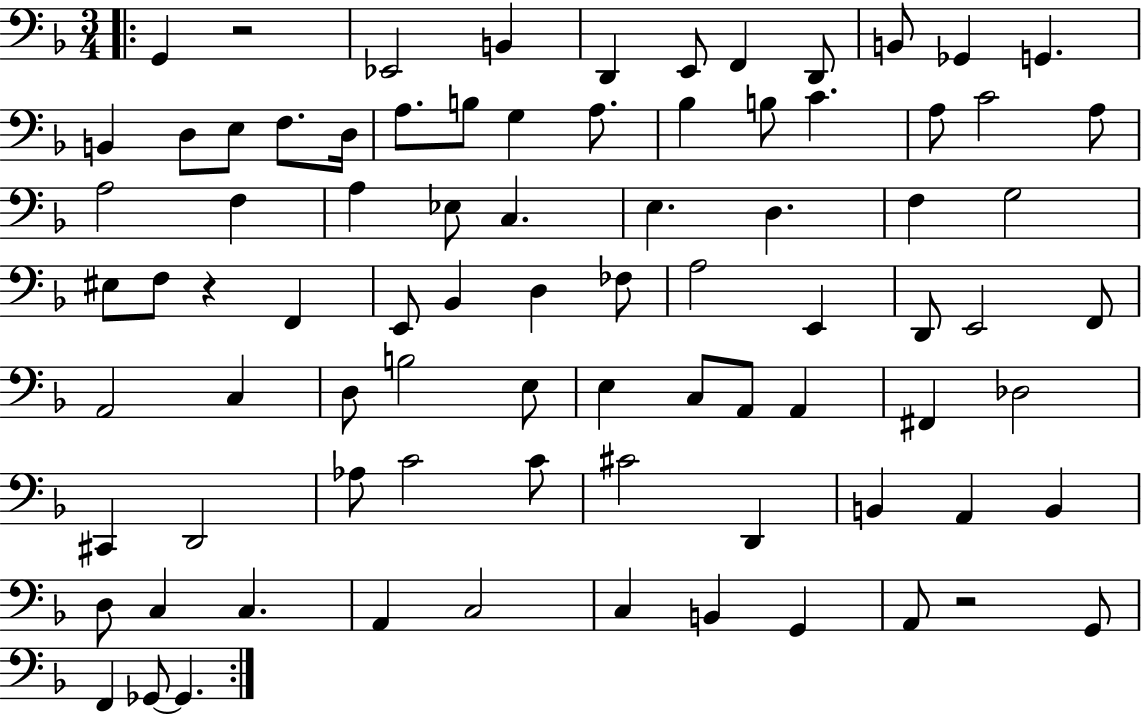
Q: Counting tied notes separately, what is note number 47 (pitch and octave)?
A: A2